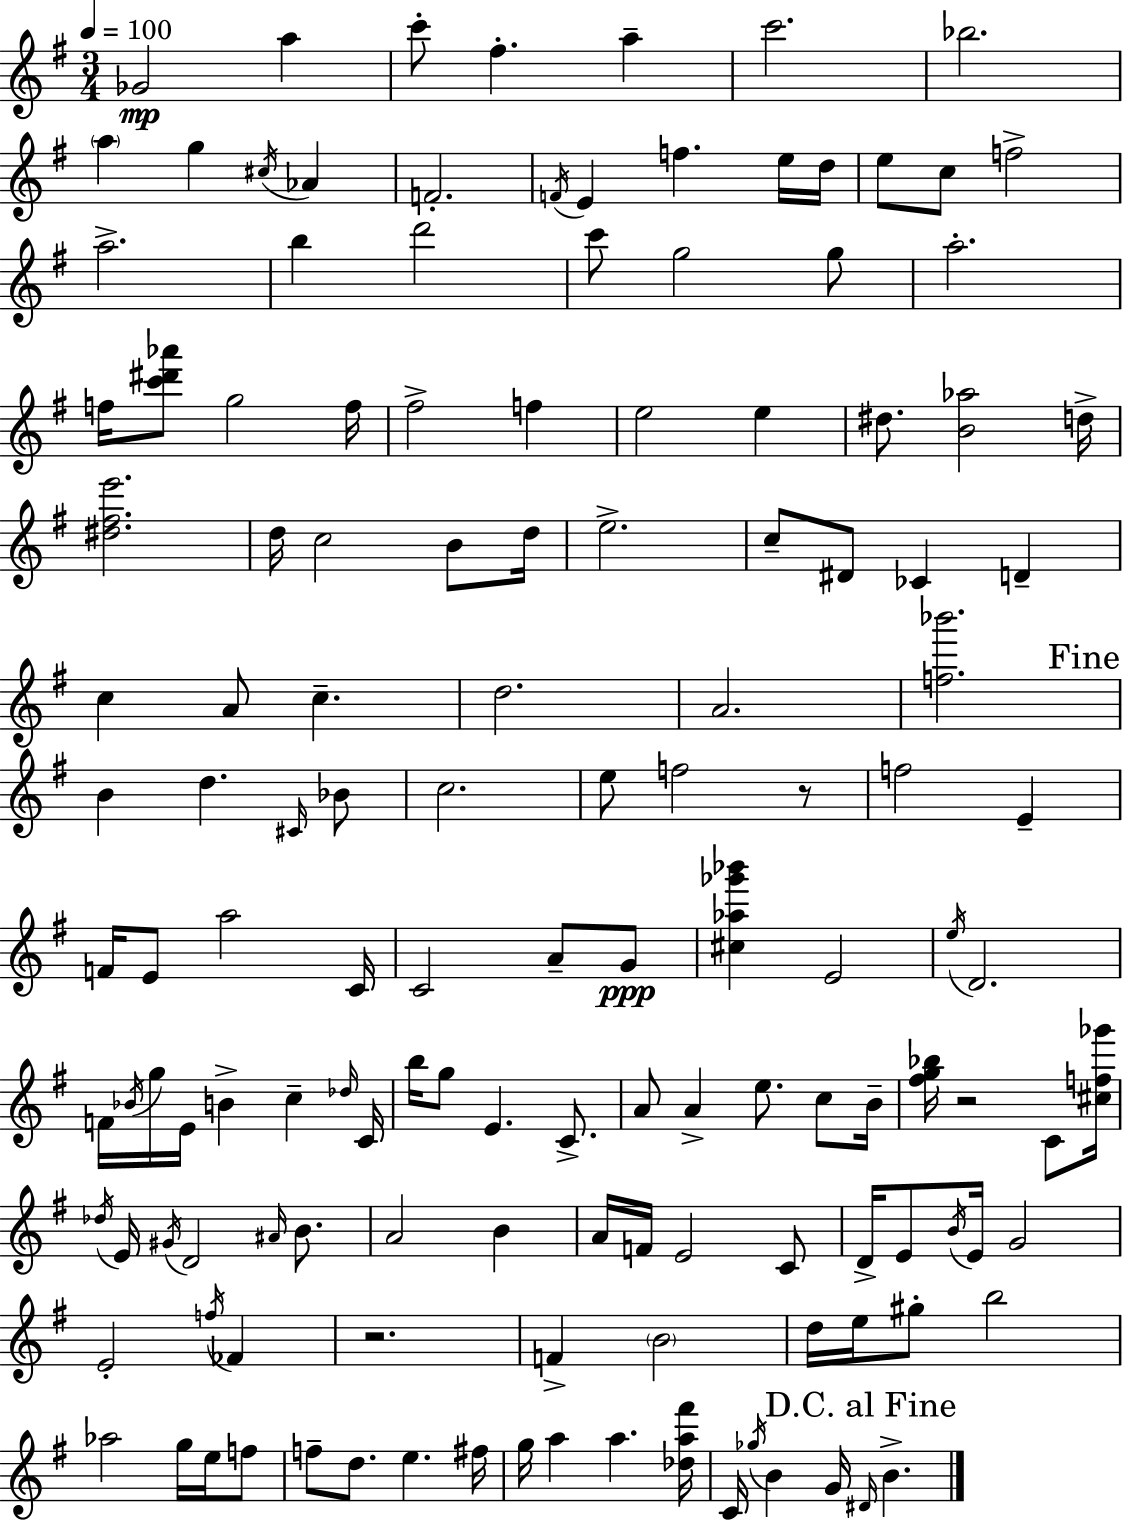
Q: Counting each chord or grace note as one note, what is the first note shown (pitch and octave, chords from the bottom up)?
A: Gb4